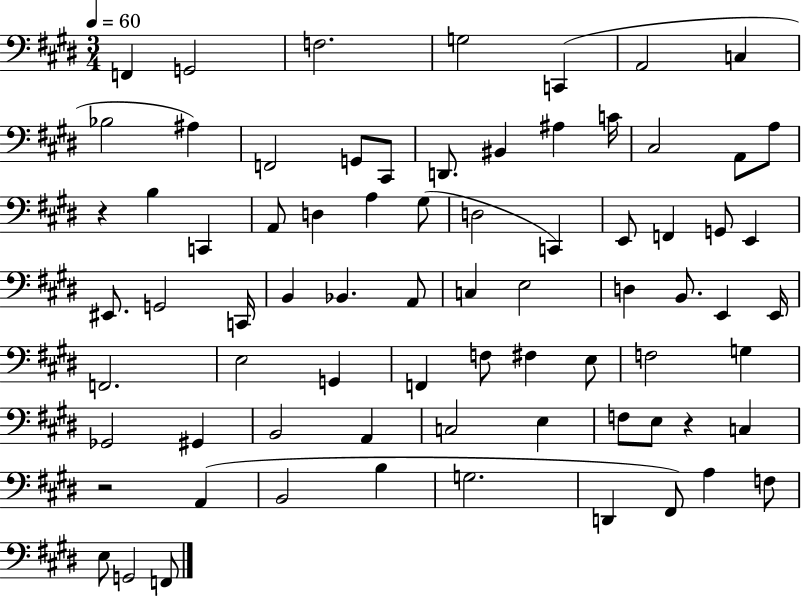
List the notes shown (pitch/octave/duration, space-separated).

F2/q G2/h F3/h. G3/h C2/q A2/h C3/q Bb3/h A#3/q F2/h G2/e C#2/e D2/e. B#2/q A#3/q C4/s C#3/h A2/e A3/e R/q B3/q C2/q A2/e D3/q A3/q G#3/e D3/h C2/q E2/e F2/q G2/e E2/q E#2/e. G2/h C2/s B2/q Bb2/q. A2/e C3/q E3/h D3/q B2/e. E2/q E2/s F2/h. E3/h G2/q F2/q F3/e F#3/q E3/e F3/h G3/q Gb2/h G#2/q B2/h A2/q C3/h E3/q F3/e E3/e R/q C3/q R/h A2/q B2/h B3/q G3/h. D2/q F#2/e A3/q F3/e E3/e G2/h F2/e